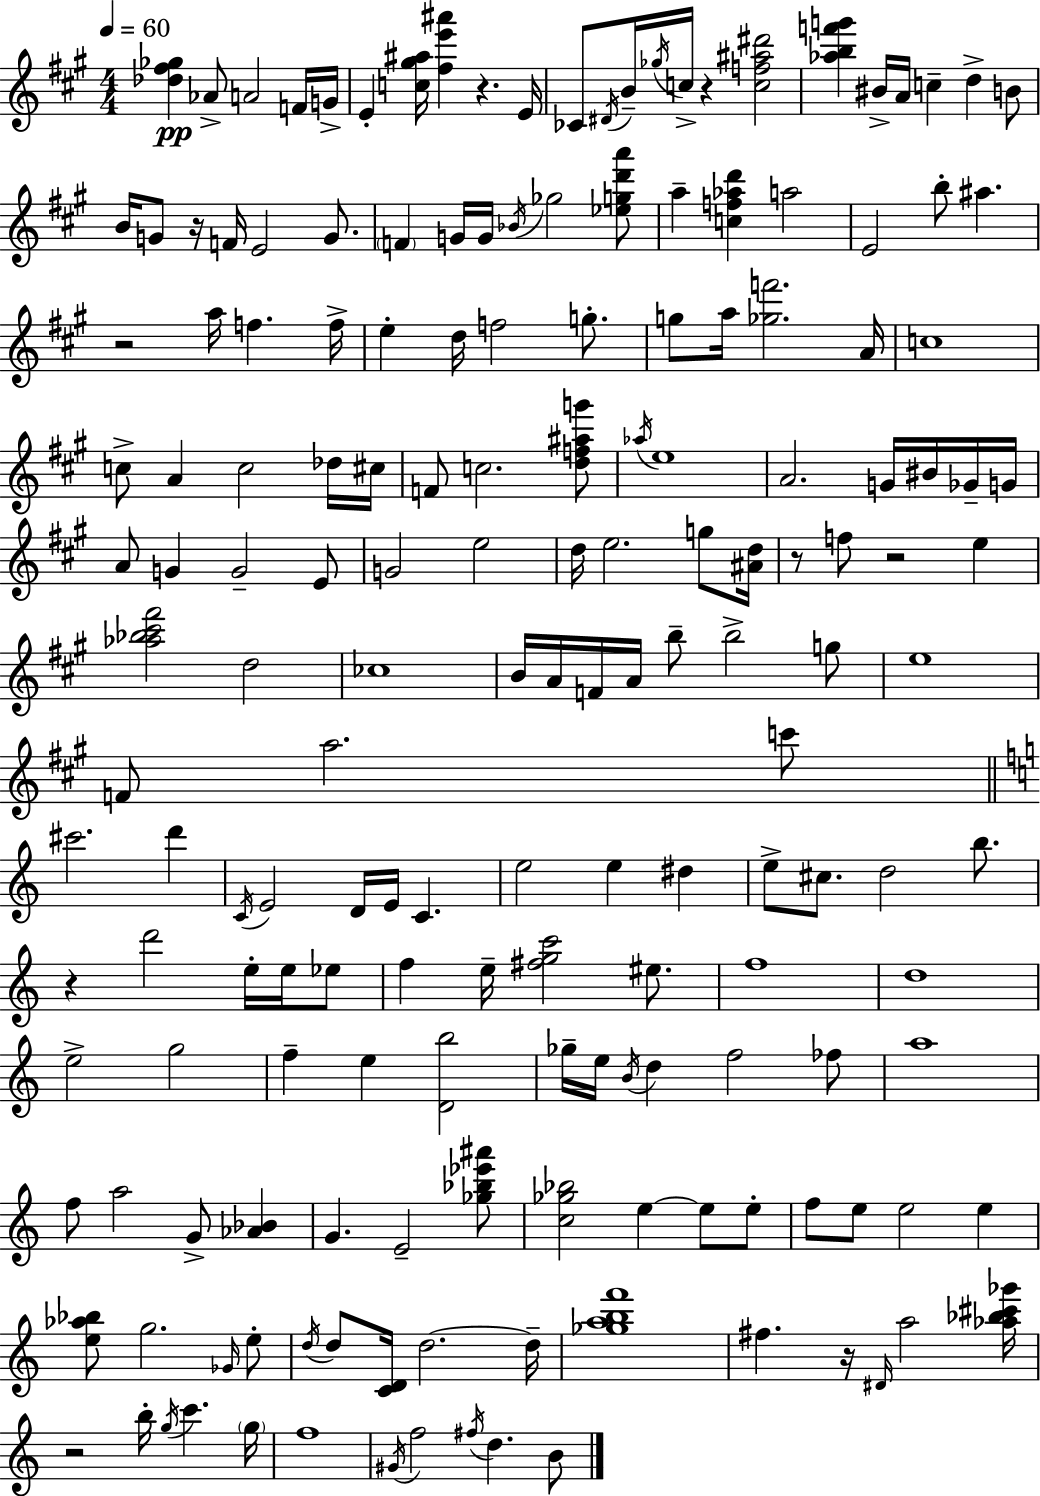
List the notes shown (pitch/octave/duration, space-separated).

[Db5,F#5,Gb5]/q Ab4/e A4/h F4/s G4/s E4/q [C5,G#5,A#5]/s [F#5,E6,A#6]/q R/q. E4/s Cb4/e {D#4/s} B4/s {Gb5/s} C5/s R/q [C5,F5,A#5,D#6]/h [Ab5,B5,F6,G6]/q B#4/s A4/s C5/q D5/q B4/e B4/s G4/e R/s F4/s E4/h G4/e. F4/q G4/s G4/s {Bb4/s} Gb5/h [Eb5,G5,D6,A6]/e A5/q [C5,F5,Ab5,D6]/q A5/h E4/h B5/e A#5/q. R/h A5/s F5/q. F5/s E5/q D5/s F5/h G5/e. G5/e A5/s [Gb5,F6]/h. A4/s C5/w C5/e A4/q C5/h Db5/s C#5/s F4/e C5/h. [D5,F5,A#5,G6]/e {Ab5/s} E5/w A4/h. G4/s B#4/s Gb4/s G4/s A4/e G4/q G4/h E4/e G4/h E5/h D5/s E5/h. G5/e [A#4,D5]/s R/e F5/e R/h E5/q [Ab5,Bb5,C#6,F#6]/h D5/h Cb5/w B4/s A4/s F4/s A4/s B5/e B5/h G5/e E5/w F4/e A5/h. C6/e C#6/h. D6/q {C4/s} E4/h D4/s E4/s C4/q. E5/h E5/q D#5/q E5/e C#5/e. D5/h B5/e. R/q D6/h E5/s E5/s Eb5/e F5/q E5/s [F#5,G5,C6]/h E#5/e. F5/w D5/w E5/h G5/h F5/q E5/q [D4,B5]/h Gb5/s E5/s {B4/s} D5/q F5/h Fb5/e A5/w F5/e A5/h G4/e [Ab4,Bb4]/q G4/q. E4/h [Gb5,Bb5,Eb6,A#6]/e [C5,Gb5,Bb5]/h E5/q E5/e E5/e F5/e E5/e E5/h E5/q [E5,Ab5,Bb5]/e G5/h. {Gb4/s} E5/e {D5/s} D5/e [C4,D4]/s D5/h. D5/s [Gb5,A5,B5,F6]/w F#5/q. R/s {D#4/s} A5/h [Ab5,Bb5,C#6,Gb6]/s R/h B5/s {G5/s} C6/q. G5/s F5/w {G#4/s} F5/h {F#5/s} D5/q. B4/e